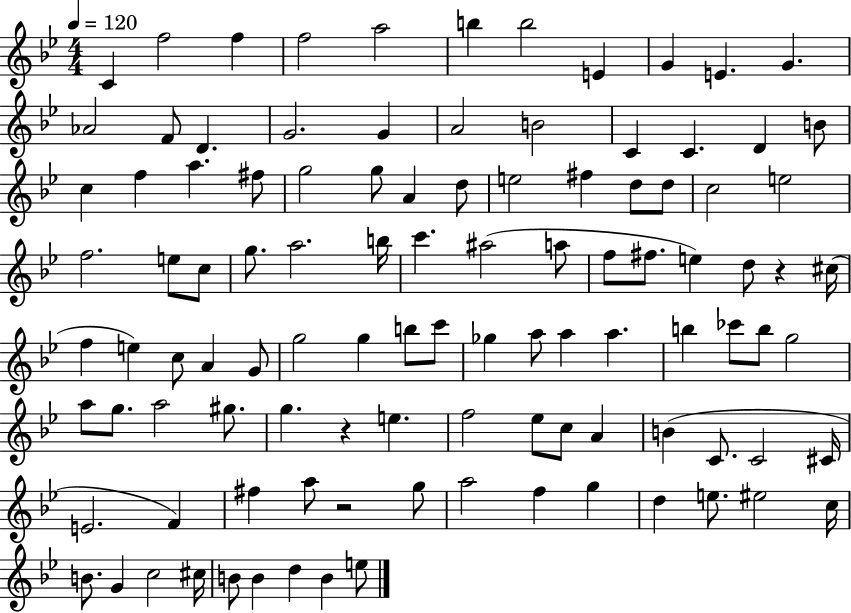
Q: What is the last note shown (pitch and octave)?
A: E5